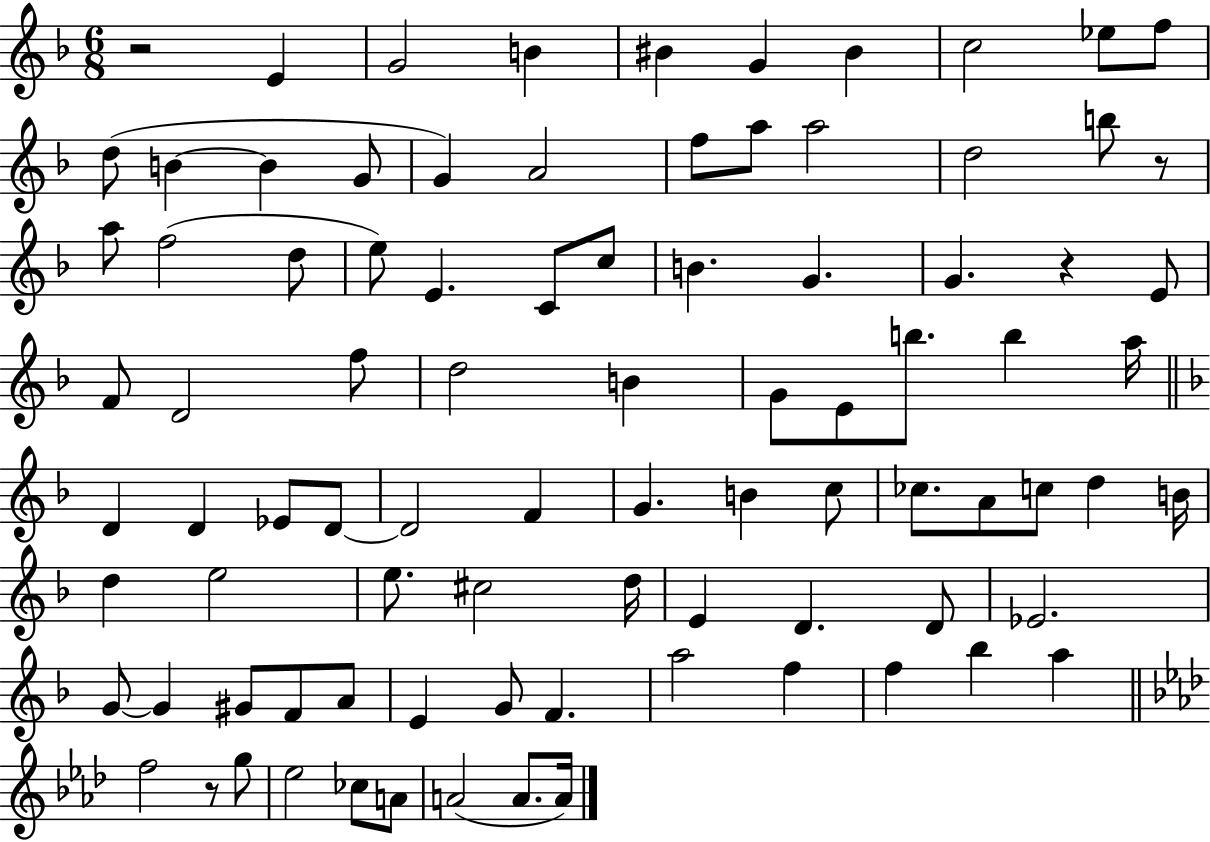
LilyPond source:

{
  \clef treble
  \numericTimeSignature
  \time 6/8
  \key f \major
  r2 e'4 | g'2 b'4 | bis'4 g'4 bis'4 | c''2 ees''8 f''8 | \break d''8( b'4~ b'4 g'8 | g'4) a'2 | f''8 a''8 a''2 | d''2 b''8 r8 | \break a''8 f''2( d''8 | e''8) e'4. c'8 c''8 | b'4. g'4. | g'4. r4 e'8 | \break f'8 d'2 f''8 | d''2 b'4 | g'8 e'8 b''8. b''4 a''16 | \bar "||" \break \key f \major d'4 d'4 ees'8 d'8~ | d'2 f'4 | g'4. b'4 c''8 | ces''8. a'8 c''8 d''4 b'16 | \break d''4 e''2 | e''8. cis''2 d''16 | e'4 d'4. d'8 | ees'2. | \break g'8~ g'4 gis'8 f'8 a'8 | e'4 g'8 f'4. | a''2 f''4 | f''4 bes''4 a''4 | \break \bar "||" \break \key aes \major f''2 r8 g''8 | ees''2 ces''8 a'8 | a'2( a'8. a'16) | \bar "|."
}